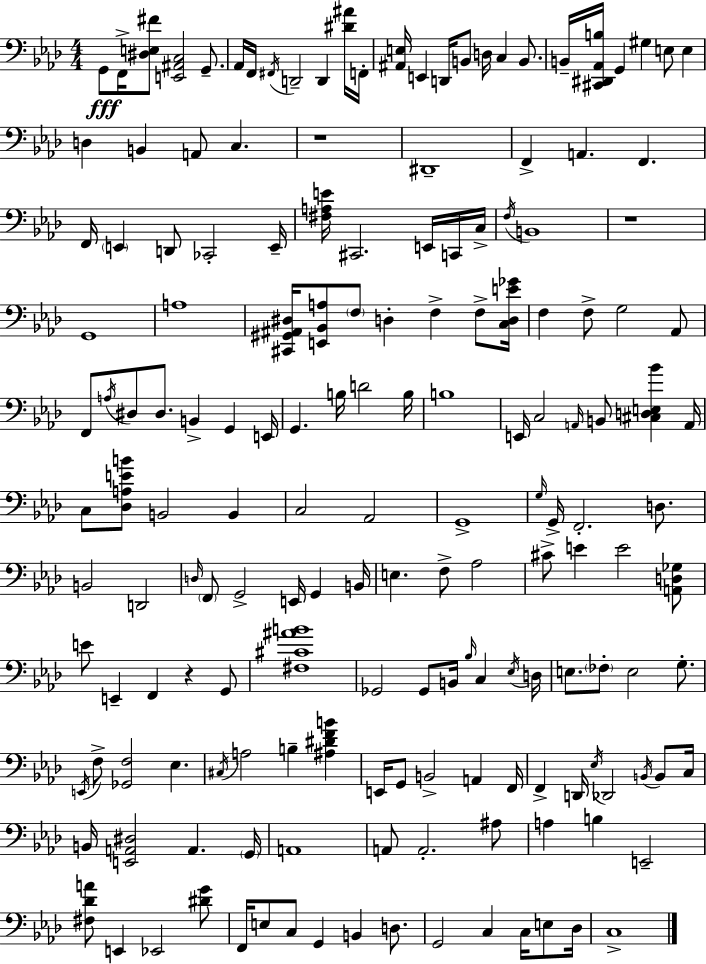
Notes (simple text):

G2/e F2/s [D#3,E3,F#4]/e [E2,A#2,C3]/h G2/e. Ab2/s F2/s {F#2/s} D2/h D2/q [D#4,A#4]/s F2/s [A#2,E3]/s E2/q D2/s B2/e D3/s C3/q B2/e. B2/s [C#2,D#2,Ab2,B3]/s G2/q G#3/q E3/e E3/q D3/q B2/q A2/e C3/q. R/w D#2/w F2/q A2/q. F2/q. F2/s E2/q D2/e Cb2/h E2/s [F#3,A3,E4]/s C#2/h. E2/s C2/s C3/s {F3/s} B2/w R/w G2/w A3/w [C#2,G#2,A#2,D#3]/s [E2,Bb2,A3]/e F3/e D3/q F3/q F3/e [C3,D3,E4,Gb4]/s F3/q F3/e G3/h Ab2/e F2/e {A3/s} D#3/e D#3/e. B2/q G2/q E2/s G2/q. B3/s D4/h B3/s B3/w E2/s C3/h {A2/s} B2/e [C#3,D3,E3,Bb4]/q A2/s C3/e [Db3,A3,E4,B4]/e B2/h B2/q C3/h Ab2/h G2/w {G3/s} G2/s F2/h. D3/e. B2/h D2/h {D3/s} F2/e G2/h E2/s G2/q B2/s E3/q. F3/e Ab3/h C#4/e E4/q E4/h [A2,D3,Gb3]/e E4/e E2/q F2/q R/q G2/e [F#3,C#4,A#4,B4]/w Gb2/h Gb2/e B2/s {Bb3/s} C3/q {Eb3/s} D3/s E3/e. Fb3/e E3/h G3/e. {E2/s} F3/e [Gb2,F3]/h Eb3/q. {C#3/s} A3/h B3/q [A#3,D#4,F4,B4]/q E2/s G2/e B2/h A2/q F2/s F2/q D2/s {Eb3/s} Db2/h {B2/s} B2/e C3/s B2/s [E2,A2,D#3]/h A2/q. G2/s A2/w A2/e A2/h. A#3/e A3/q B3/q E2/h [F#3,Db4,A4]/e E2/q Eb2/h [D#4,G4]/e F2/s E3/e C3/e G2/q B2/q D3/e. G2/h C3/q C3/s E3/e Db3/s C3/w